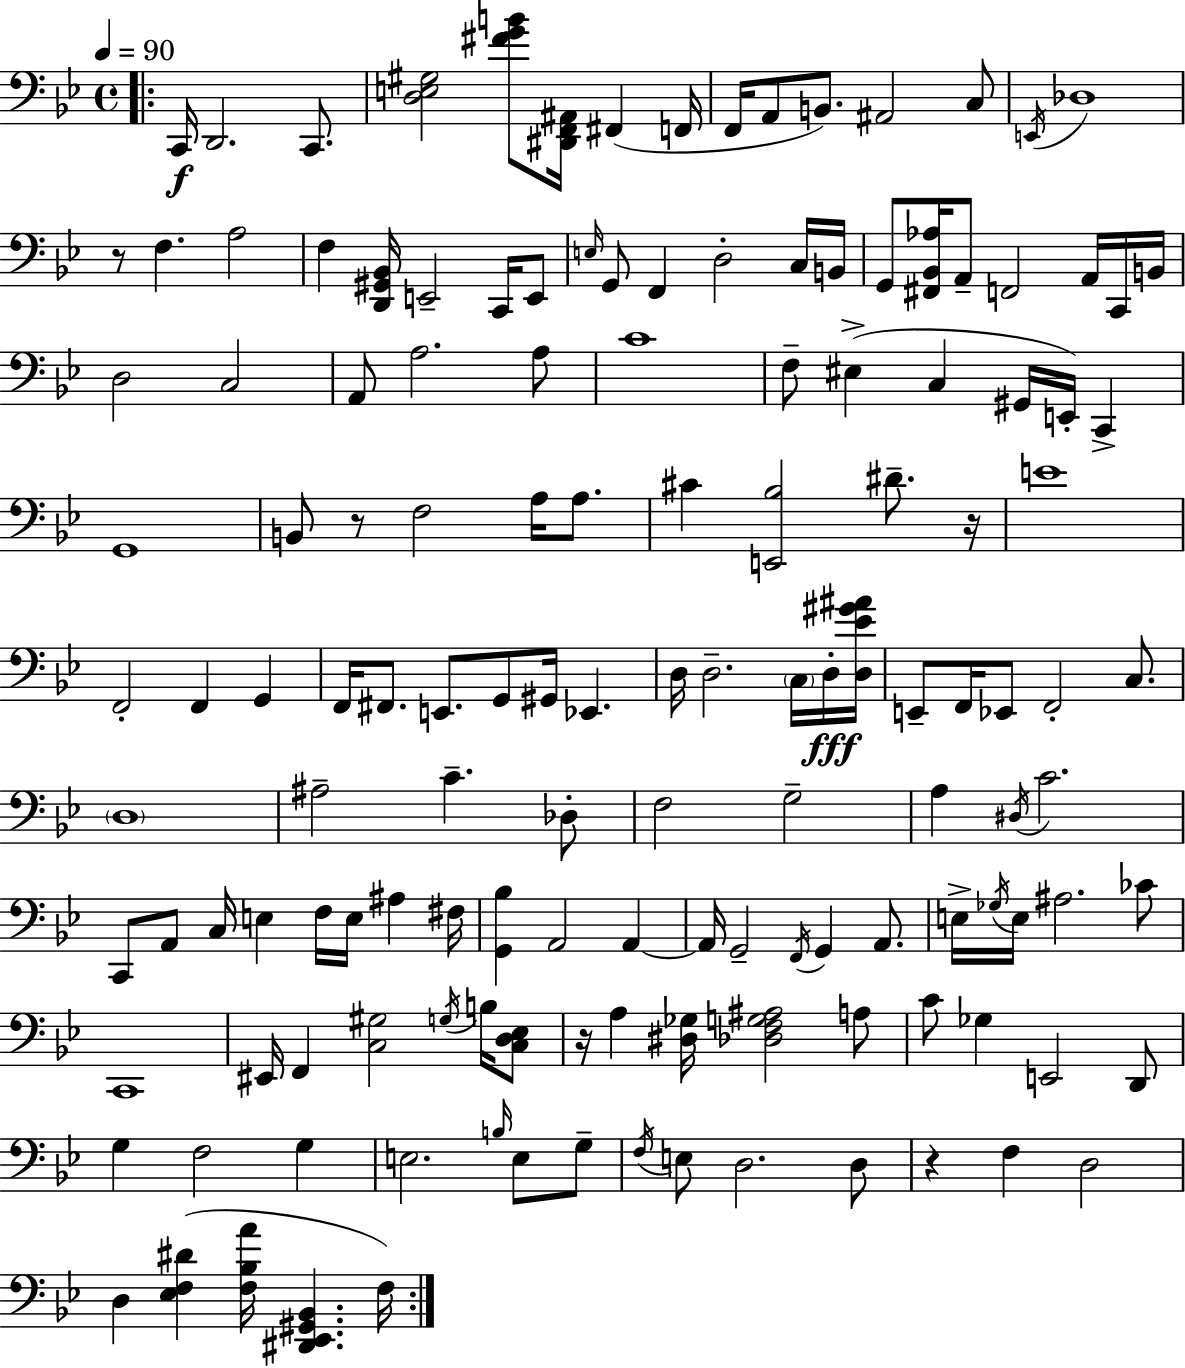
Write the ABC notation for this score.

X:1
T:
M:C
L:1/8
Q:1/4=90
K:Bb clef=bass
|: !f!C,,/2 D,,6 C,,3/2 | [D,=E,^G,]4 [^F=G=B] [^D,,=F,,^A,,]/2 (^F,,2 =F,,/2 | F,,/2 A,, =B,,3/2) ^A,,4 C, | {/=E,,/2} _D,8 |
z F,3 A,4 | F,2 [D,,^G,,B,,]/2 !tenuto!=E,,4 C,,/2 =E,, | {=E,/2} G,, F,,2 .D,4 C,/2 =B,,/2 | G,, [^F,,B,,_A,]/2 !tenuto!=A,, =F,,4 =A,,/2 C,,/2 =B,,/2 |
D,4 C,4 | A,, A,6 A, | C8 | !tenuto!F, (!accent!^E,2 C,2 ^G,,/2 .=E,,/2) !accent!C,,2 |
G,,8 | =B,, z F,4 A,/2 A,3/2 | ^C2 [=E,,B,]4 !tenuto!^D3/2 z/2 | =E8 |
.F,,4 F,,2 G,,2 | F,,/2 ^F,,3/2 =E,,3/2 G,, ^G,,/2 _E,,3 | D,/2 !tenuto!D,6 C,/2 !fff!.D,/2 [D,E^G^A]/2 | !tenuto!=E,, F,,/2 _E,, .F,,4 C,3/2 |
D,8 | !tenuto!^A,4 !tenuto!C3 ._D, | F,4 !tenuto!G,4 | A,2 {/^D,/2} C6 |
C,, A,, C,/2 =E,2 F,/2 =E,/2 ^A,2 ^F,/2 | [G,,B,]2 A,,4 A,,2- | A,,/2 !tenuto!G,,4 {/F,,/2} G,,2 A,,3/2 | !accent!=E,/2 {/_G,/2} =E,/2 ^A,6 _C |
C,,8 | ^E,,/2 F,,2 [C,^G,]4 {/=G,/2} =B,/2 [C,D,_E,] | z/2 A,2 [^D,_G,]/2 [_D,F,=G,^A,]4 =A, | C _G,2 =E,,4 D,, |
G,2 F,4 G,2 | =E,6 {=B,/2} =E, !tenuto!G, | {/F,/2} =E, D,6 D, | z2 F,2 D,4 |
D,2 ([E,F,^D]2 [F,B,A]/2 [^D,,E,,^G,,B,,]3 F,/2) :|